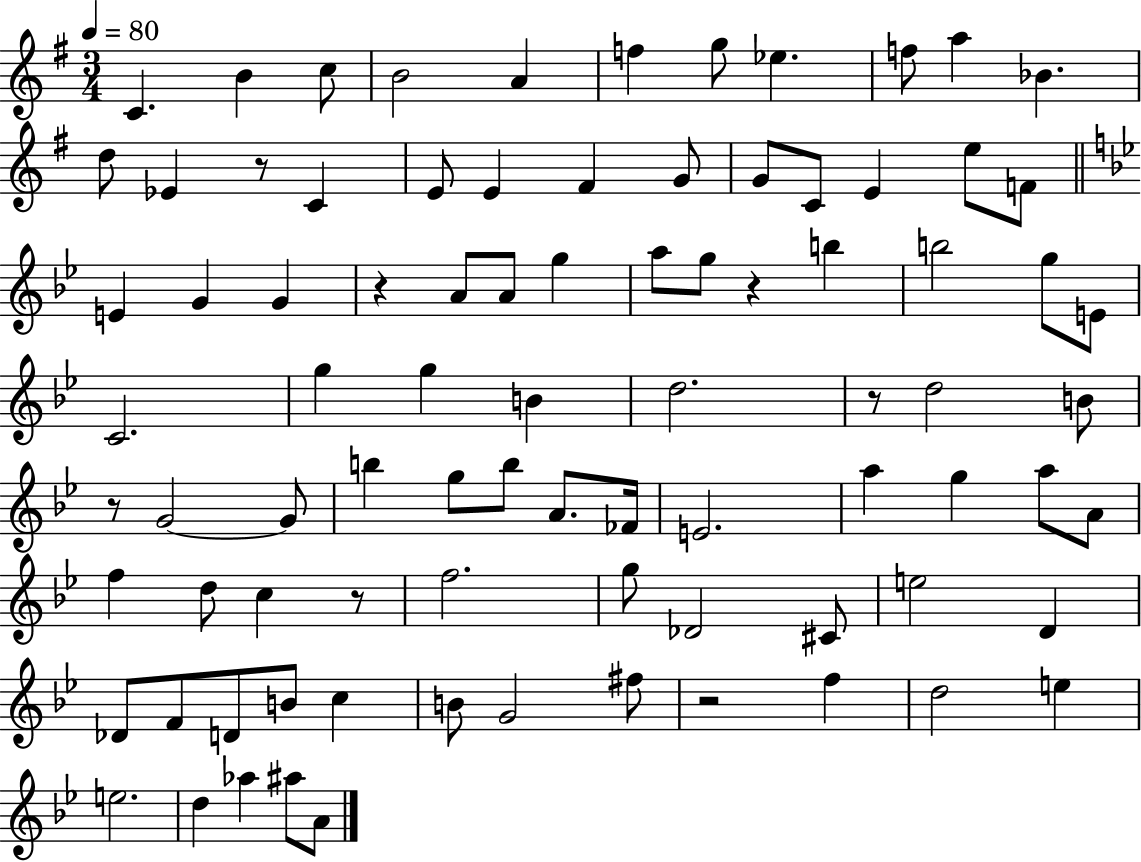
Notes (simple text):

C4/q. B4/q C5/e B4/h A4/q F5/q G5/e Eb5/q. F5/e A5/q Bb4/q. D5/e Eb4/q R/e C4/q E4/e E4/q F#4/q G4/e G4/e C4/e E4/q E5/e F4/e E4/q G4/q G4/q R/q A4/e A4/e G5/q A5/e G5/e R/q B5/q B5/h G5/e E4/e C4/h. G5/q G5/q B4/q D5/h. R/e D5/h B4/e R/e G4/h G4/e B5/q G5/e B5/e A4/e. Fb4/s E4/h. A5/q G5/q A5/e A4/e F5/q D5/e C5/q R/e F5/h. G5/e Db4/h C#4/e E5/h D4/q Db4/e F4/e D4/e B4/e C5/q B4/e G4/h F#5/e R/h F5/q D5/h E5/q E5/h. D5/q Ab5/q A#5/e A4/e